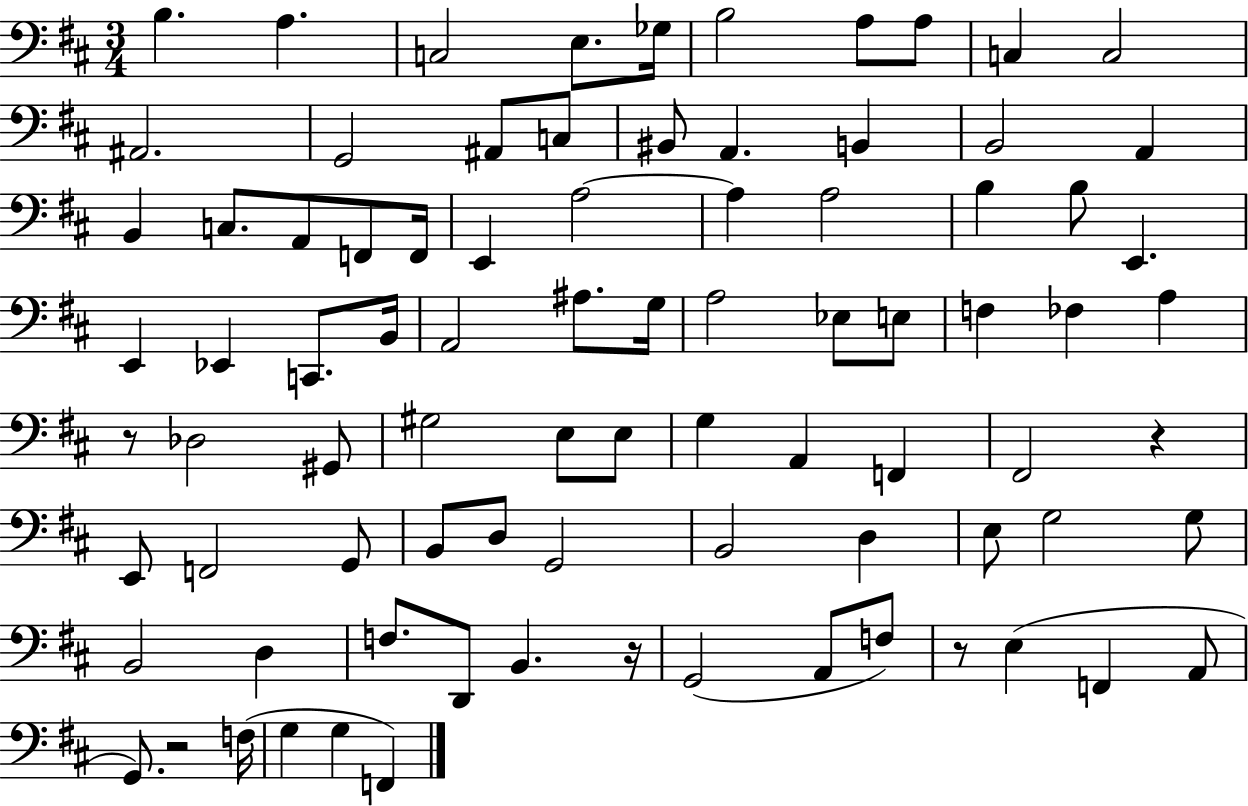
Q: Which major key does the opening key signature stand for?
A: D major